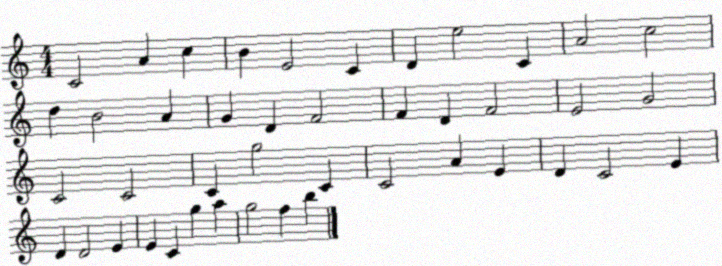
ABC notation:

X:1
T:
M:4/4
L:1/8
K:C
C4 A2 c2 | B2 E4 C2 | D2 e4 C2 | A4 c4 |
d2 B4 A2 | G2 D2 F4 | F2 D2 F4 | E4 G4 |
C4 C4 | C2 g4 C2 | C4 A2 E2 | D2 C4 E2 |
D2 D4 E2 | E2 C2 g2 a2 | g4 f2 b2 |]